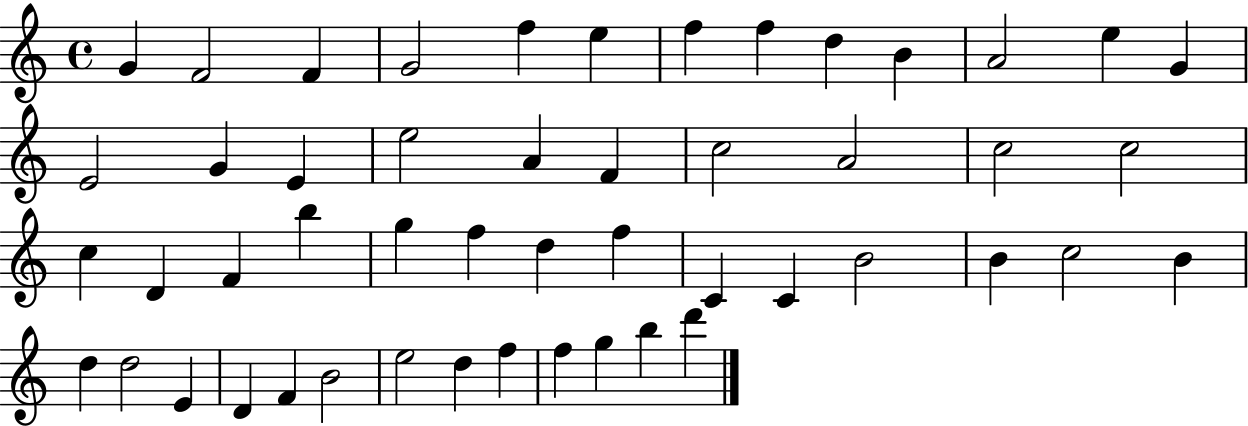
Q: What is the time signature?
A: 4/4